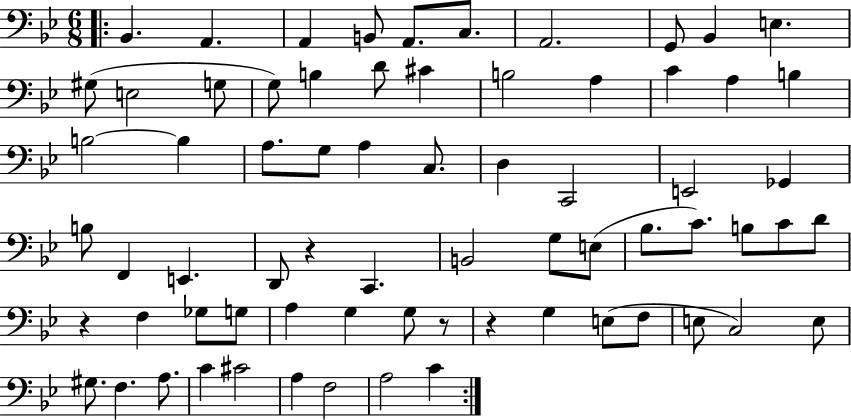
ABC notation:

X:1
T:
M:6/8
L:1/8
K:Bb clef=bass
|: B,,3 A,,3 | A,,2 =B,, A,,3/2 C,3/2 | A,,6 | G,, B,,2 =E,3 |
(^G, =E,4 =G, | G,) =B,2 D ^C2 | =B,4 A,2 | C2 A,2 =B,2 |
=B,4- =B,2 | A,3/2 G, A,2 C,3/2 | D,2 C,,4 | =E,,4 _G,,2 |
=B, F,,2 =E,,3 | D,, z2 C,,3 | =B,,4 G, (=E, | B,3/2 C3/2) =B, C D |
z2 F,2 _G, =G, | A,2 G,2 G, z | z2 G,2 (=E, F, | =E, C,4) =E, |
^G,3/2 F,3 A,3/2 | C2 ^C4 | A,2 F,4 | A,4 C2 :|